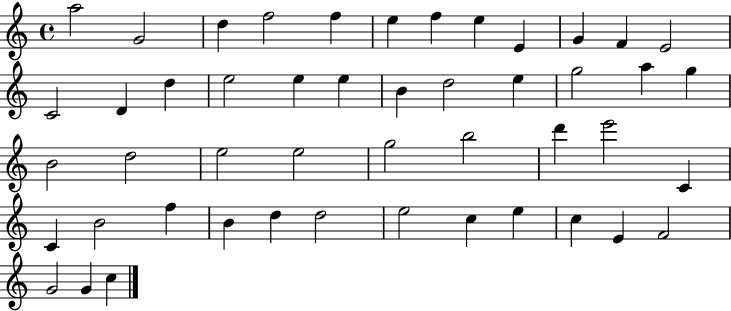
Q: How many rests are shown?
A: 0